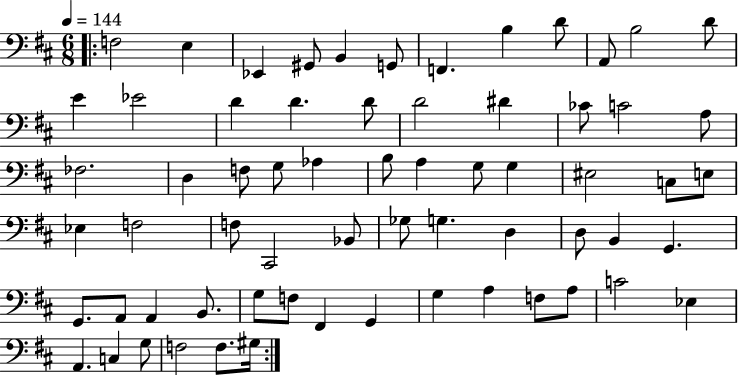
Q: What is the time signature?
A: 6/8